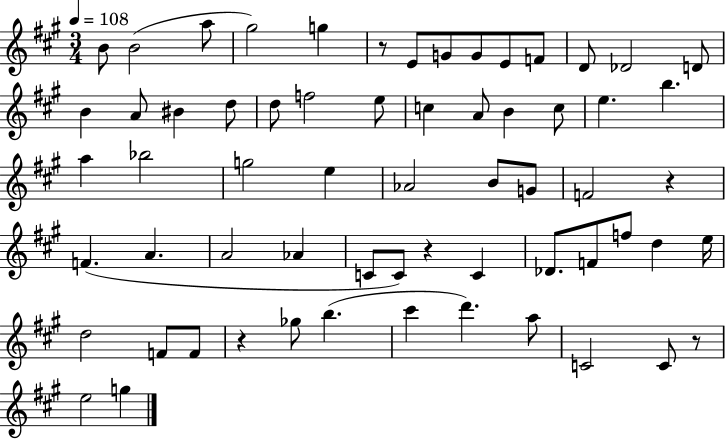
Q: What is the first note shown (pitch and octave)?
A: B4